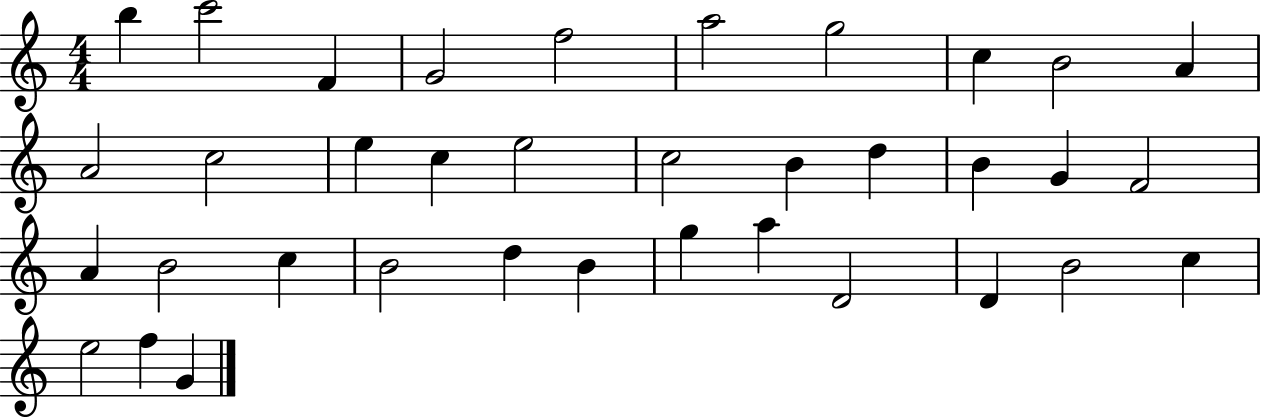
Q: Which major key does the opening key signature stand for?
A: C major